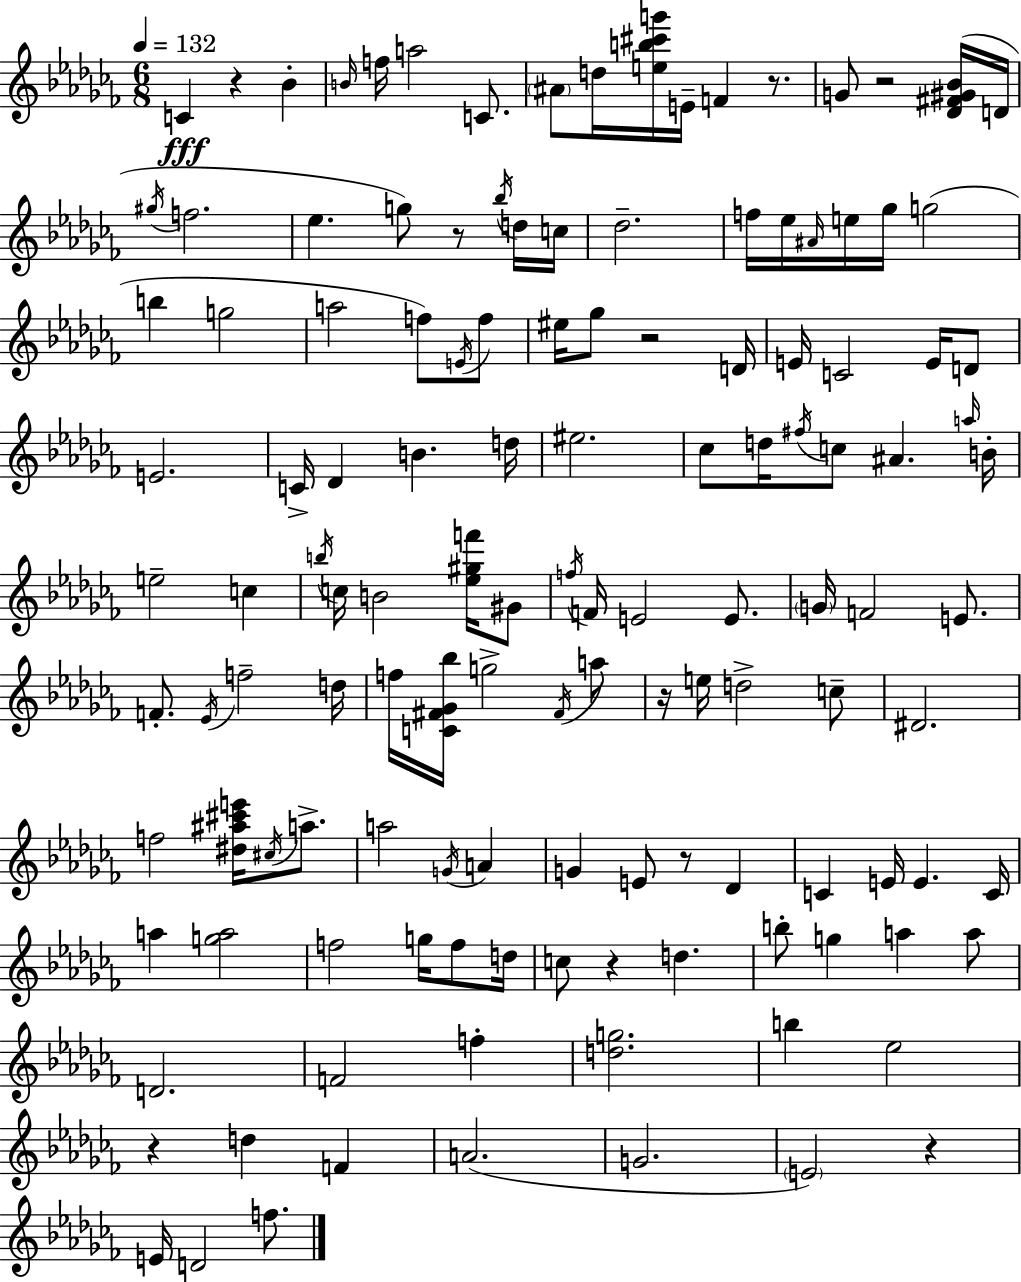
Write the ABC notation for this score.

X:1
T:
M:6/8
L:1/8
Q:1/4=132
K:Abm
!fff!=C2 z2 .B2 | {=B/2} =f/2 =a4 =C3/2 | ^A =d/2 [=e=b^c'=g']/2 !tenuto!=E/2 =F2 z3/2 | =G z4 ([D^F^GB]/2 =D/2 |
{/^g/2} =f6 | e3 =g) z {/b/2} =d/2 =c/2 | !tenuto!d6 | =f/2 e/2 {^A/2} =e/2 g/2 (=g4 |
=b2 =g4 | =a4 =f) {/=E/2} =f | ^e/2 g z4 =D/2 | =E/2 =C4 =E/2 =D |
=E6 | !accent!=C/2 D2 =B3 =d/2 | ^e6 | c =d/2 {/^f/2} =c ^A3 {=a/2} .=B/2 |
!tenuto!=e4 =c2 | {/=b/2} =c/2 =B4 [e^g=f']/2 ^G | {/=f/2} =F/2 =E4 =E3/2 | =G/2 =F4 =E3/2 |
.=F3/2 {/E/2} !tenuto!=f4 =d/2 | =f/2 [=C^FGb]/2 !accent!=g4 {/^F/2} =a | z/2 =e/2 !accent!=d4 !tenuto!=c | ^D6 |
=f4 [^d^a^c'=e']/2 {/^c/2} !accent!=a3/2 | =a4 {/=G/2} =A2 | =G2 =E z D2 | =C2 =E/2 =E3 =C/2 |
=a2 [=g=a]4 | =f4 =g/2 =f =d/2 | =c z2 =d3 | .=b =g2 =a2 =a |
=D6 | =F4 .=f2 | [=d=g]6 | =b2 e4 |
z2 =d2 =F2 | (=A6 | =G6 | =E4) z2 |
=E/2 =D4 =f3/2 |]